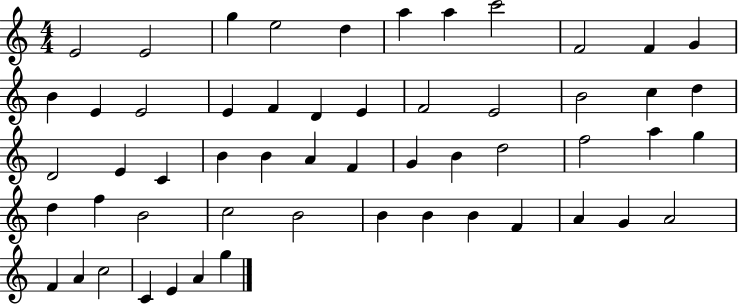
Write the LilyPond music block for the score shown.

{
  \clef treble
  \numericTimeSignature
  \time 4/4
  \key c \major
  e'2 e'2 | g''4 e''2 d''4 | a''4 a''4 c'''2 | f'2 f'4 g'4 | \break b'4 e'4 e'2 | e'4 f'4 d'4 e'4 | f'2 e'2 | b'2 c''4 d''4 | \break d'2 e'4 c'4 | b'4 b'4 a'4 f'4 | g'4 b'4 d''2 | f''2 a''4 g''4 | \break d''4 f''4 b'2 | c''2 b'2 | b'4 b'4 b'4 f'4 | a'4 g'4 a'2 | \break f'4 a'4 c''2 | c'4 e'4 a'4 g''4 | \bar "|."
}